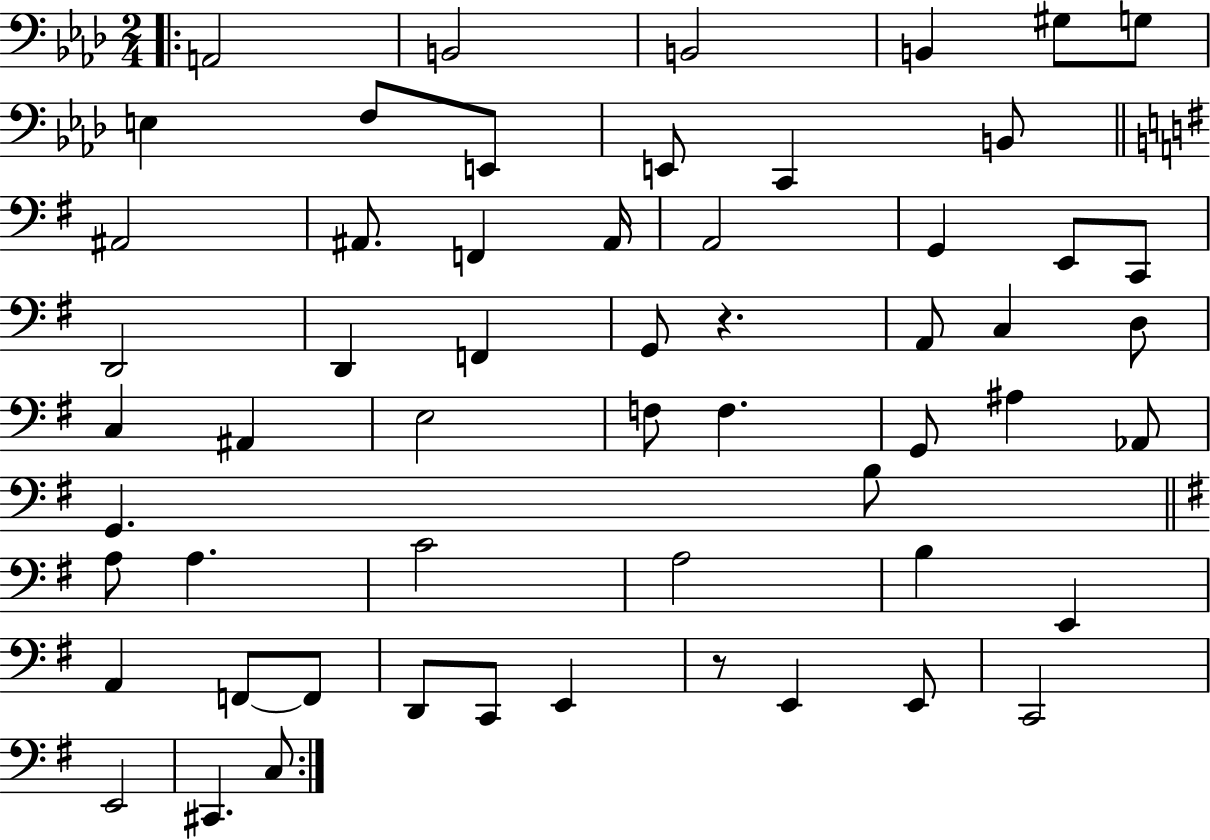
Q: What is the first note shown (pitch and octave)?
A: A2